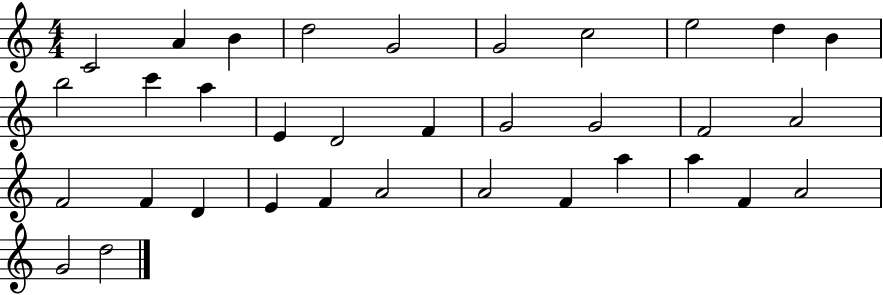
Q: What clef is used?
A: treble